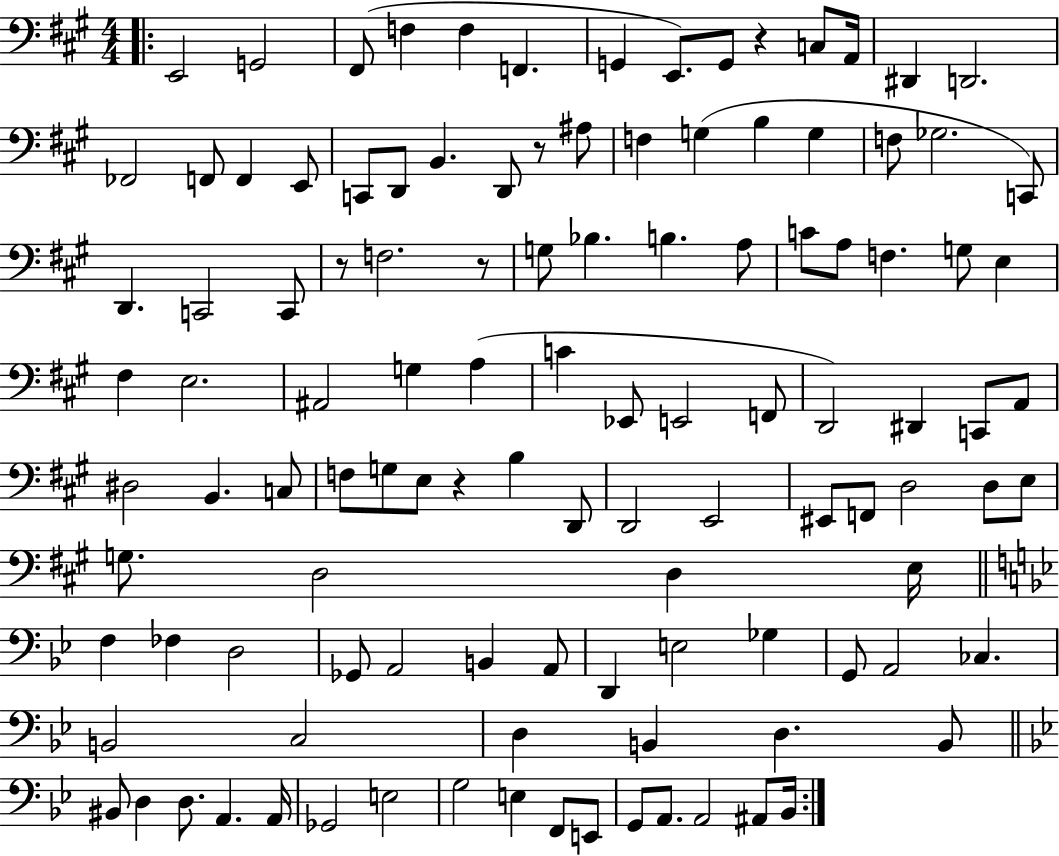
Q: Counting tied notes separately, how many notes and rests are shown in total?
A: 114